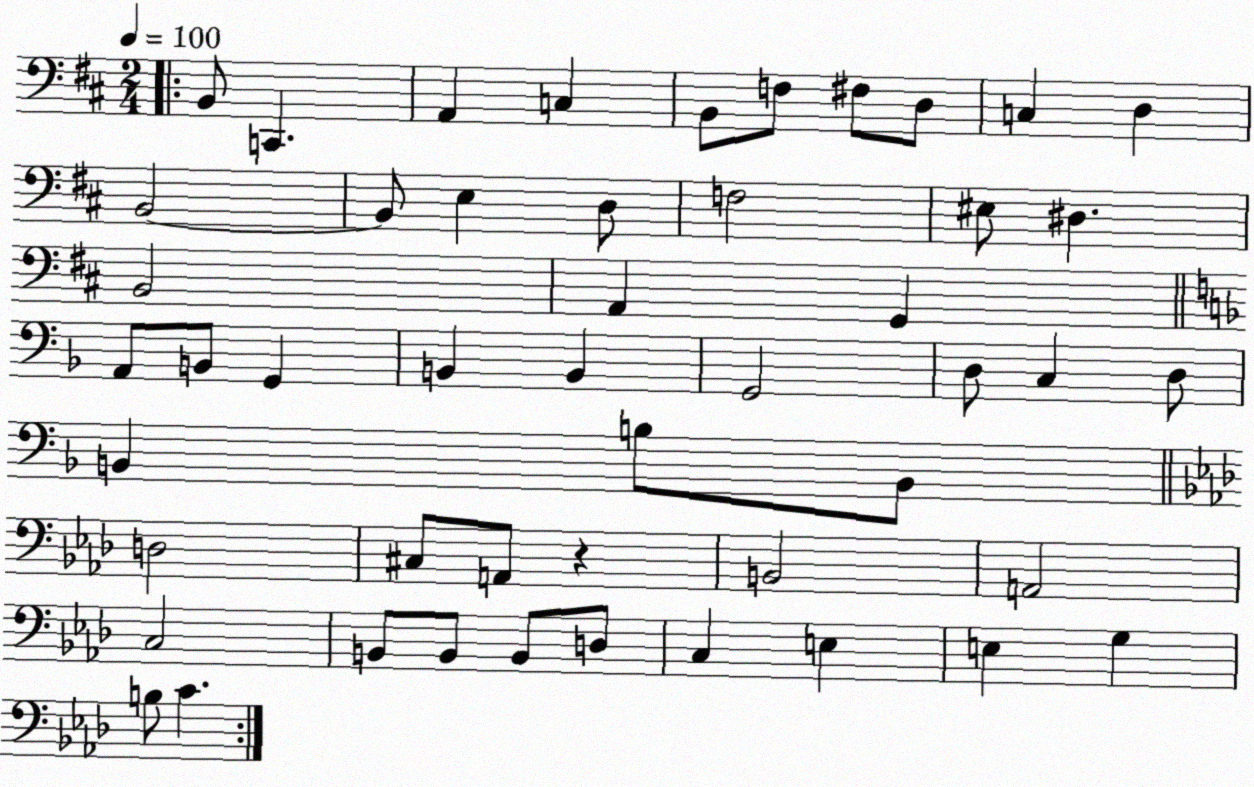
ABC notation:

X:1
T:
M:2/4
L:1/8
Q:1/4=100
K:D clef=bass
|: B,, =C,,3 | A,,2 =C,2 | B,, =F, ^F, D, | =C,2 D,2 |
B,,4- | B,, E,2 D, | =F,4 | ^E, ^D,3 |
B,,4 | A,,2 G,,2 ||
K:F clef=bass
A,, =B,, G,,2 | =B,,2 =B,,2 | G,,4 | D, C,2 D, |
=B,,2 =B, =B,, ||
K:Ab clef=bass
=D,4 | ^C, =A,, z2 | =B,,4 | =A,,4 |
C,4 | =B,, =B,, =B,, =D, | C,2 =E,2 | =E,2 G,2 |
=B, C3 :|